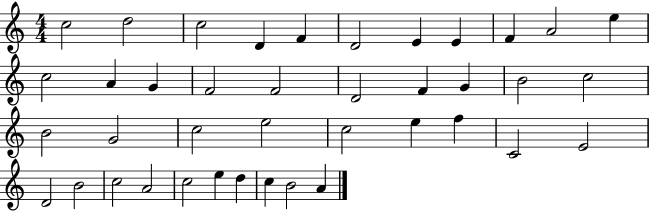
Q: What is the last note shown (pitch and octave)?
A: A4